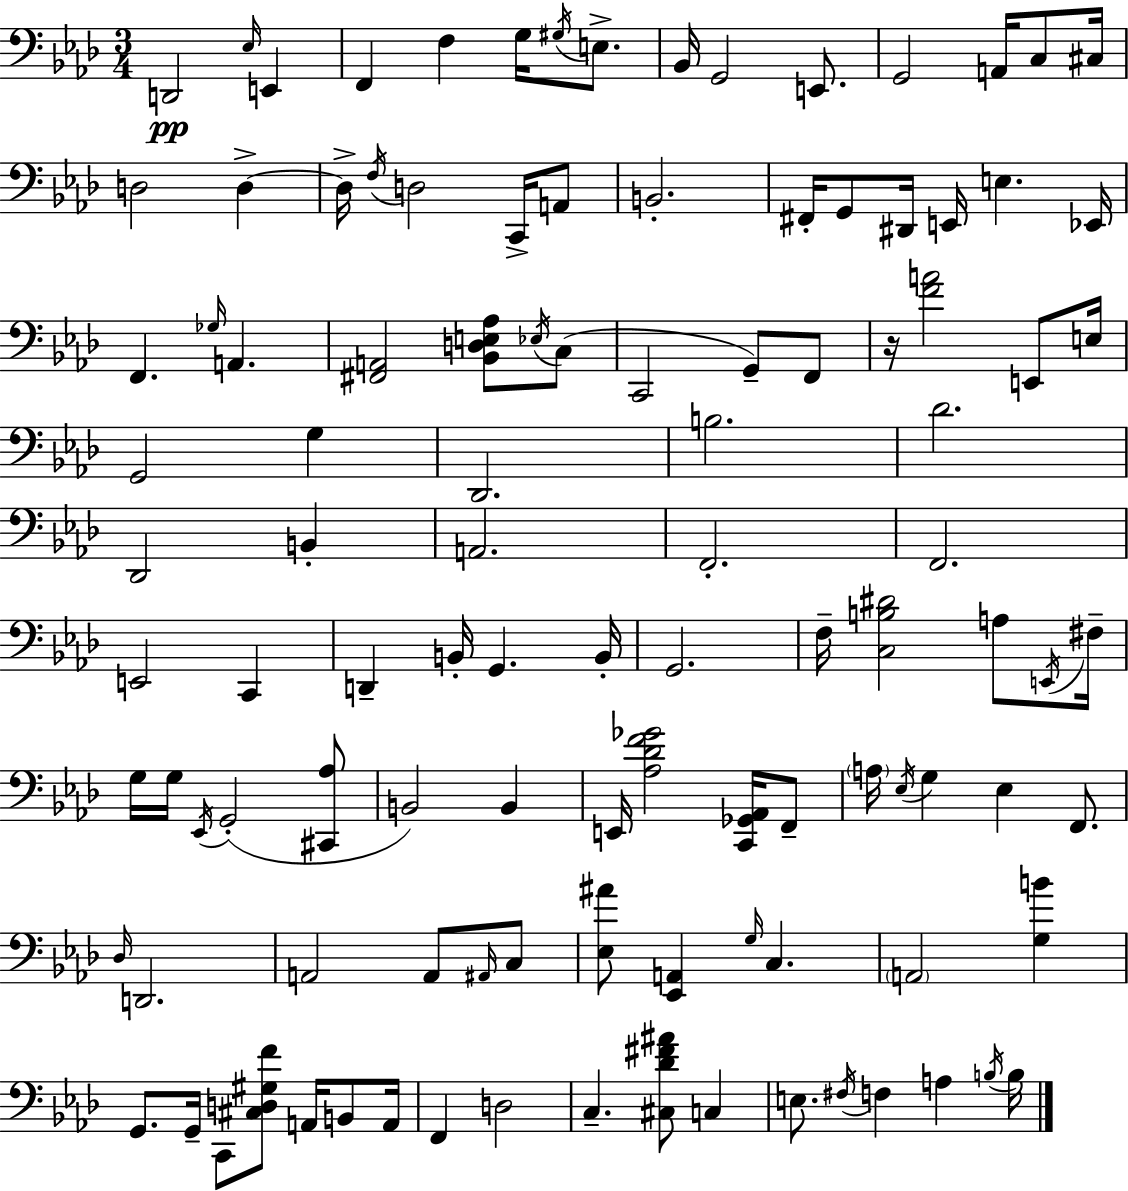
D2/h {Eb3/s} E2/q F2/q F3/q G3/s {G#3/s} E3/e. Bb2/s G2/h E2/e. G2/h A2/s C3/e C#3/s D3/h D3/q D3/s {F3/s} D3/h C2/s A2/e B2/h. F#2/s G2/e D#2/s E2/s E3/q. Eb2/s F2/q. {Gb3/s} A2/q. [F#2,A2]/h [Bb2,D3,E3,Ab3]/e {Eb3/s} C3/e C2/h G2/e F2/e R/s [F4,A4]/h E2/e E3/s G2/h G3/q Db2/h. B3/h. Db4/h. Db2/h B2/q A2/h. F2/h. F2/h. E2/h C2/q D2/q B2/s G2/q. B2/s G2/h. F3/s [C3,B3,D#4]/h A3/e {E2/s} F#3/s G3/s G3/s {Eb2/s} G2/h [C#2,Ab3]/e B2/h B2/q E2/s [Ab3,Db4,F4,Gb4]/h [C2,Gb2,Ab2]/s F2/e A3/s {Eb3/s} G3/q Eb3/q F2/e. {Db3/s} D2/h. A2/h A2/e {A#2/s} C3/e [Eb3,A#4]/e [Eb2,A2]/q {G3/s} C3/q. A2/h [G3,B4]/q G2/e. G2/s C2/e [C#3,D3,G#3,F4]/e A2/s B2/e A2/s F2/q D3/h C3/q. [C#3,Db4,F#4,A#4]/e C3/q E3/e. {F#3/s} F3/q A3/q {B3/s} B3/s